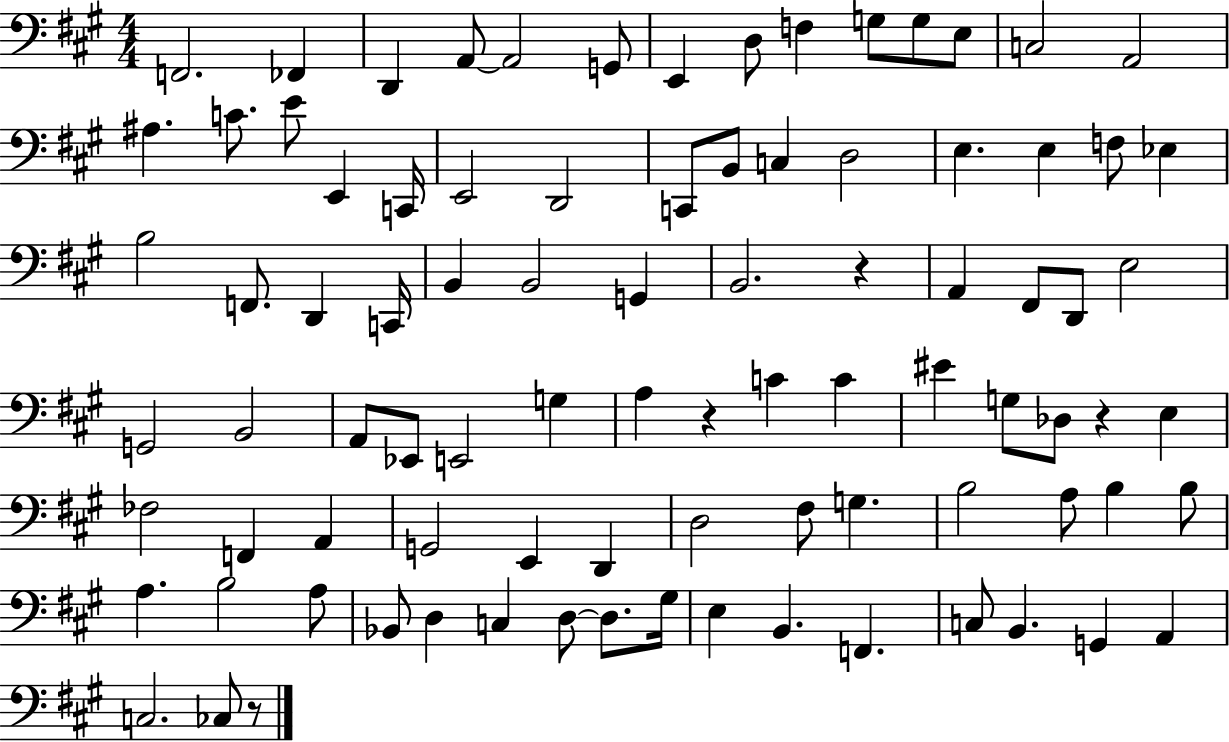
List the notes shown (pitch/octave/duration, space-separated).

F2/h. Fb2/q D2/q A2/e A2/h G2/e E2/q D3/e F3/q G3/e G3/e E3/e C3/h A2/h A#3/q. C4/e. E4/e E2/q C2/s E2/h D2/h C2/e B2/e C3/q D3/h E3/q. E3/q F3/e Eb3/q B3/h F2/e. D2/q C2/s B2/q B2/h G2/q B2/h. R/q A2/q F#2/e D2/e E3/h G2/h B2/h A2/e Eb2/e E2/h G3/q A3/q R/q C4/q C4/q E#4/q G3/e Db3/e R/q E3/q Fb3/h F2/q A2/q G2/h E2/q D2/q D3/h F#3/e G3/q. B3/h A3/e B3/q B3/e A3/q. B3/h A3/e Bb2/e D3/q C3/q D3/e D3/e. G#3/s E3/q B2/q. F2/q. C3/e B2/q. G2/q A2/q C3/h. Cb3/e R/e